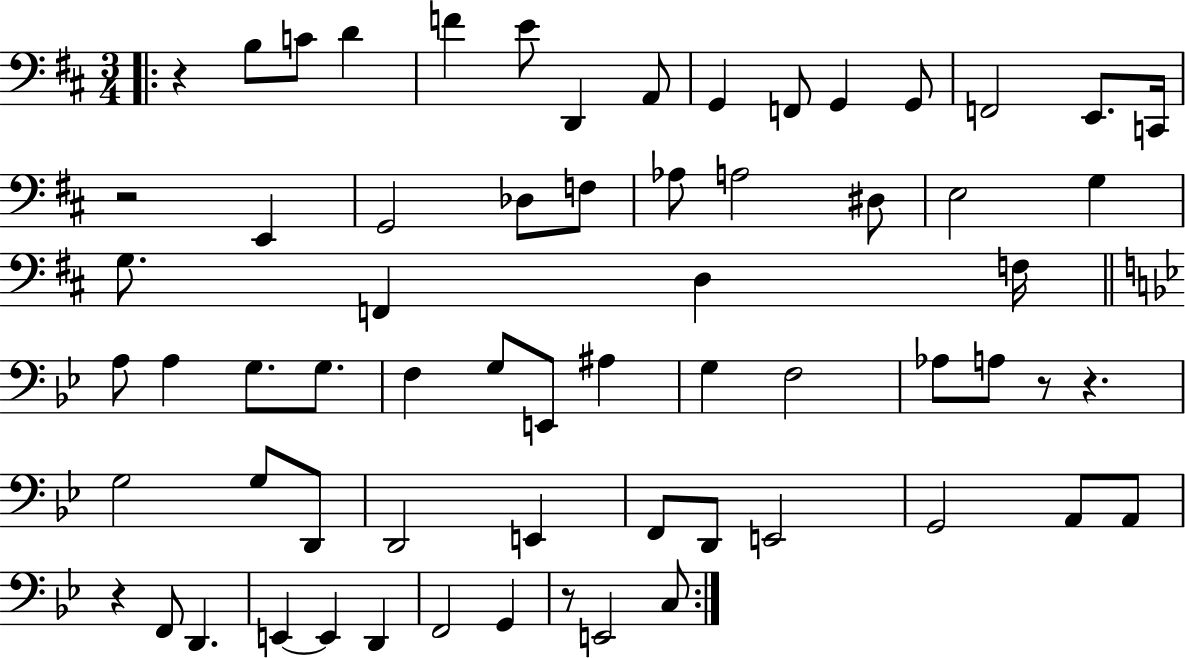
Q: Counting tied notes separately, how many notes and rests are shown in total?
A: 65